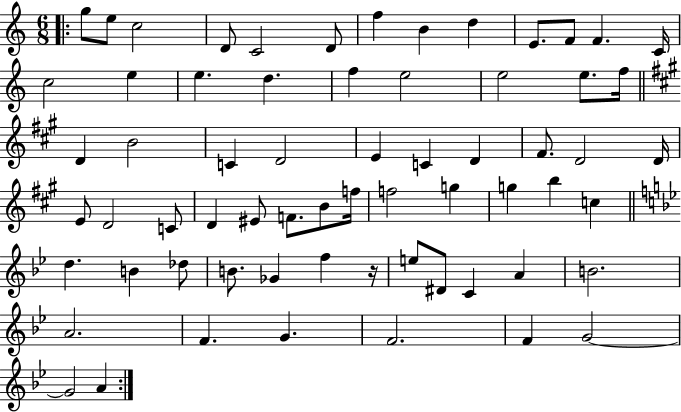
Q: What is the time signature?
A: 6/8